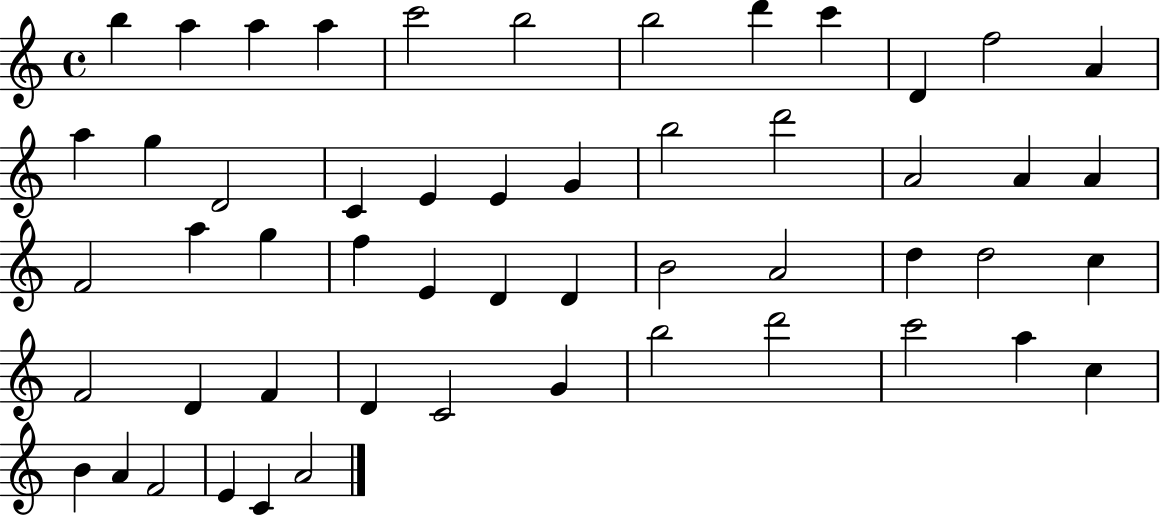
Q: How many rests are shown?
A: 0